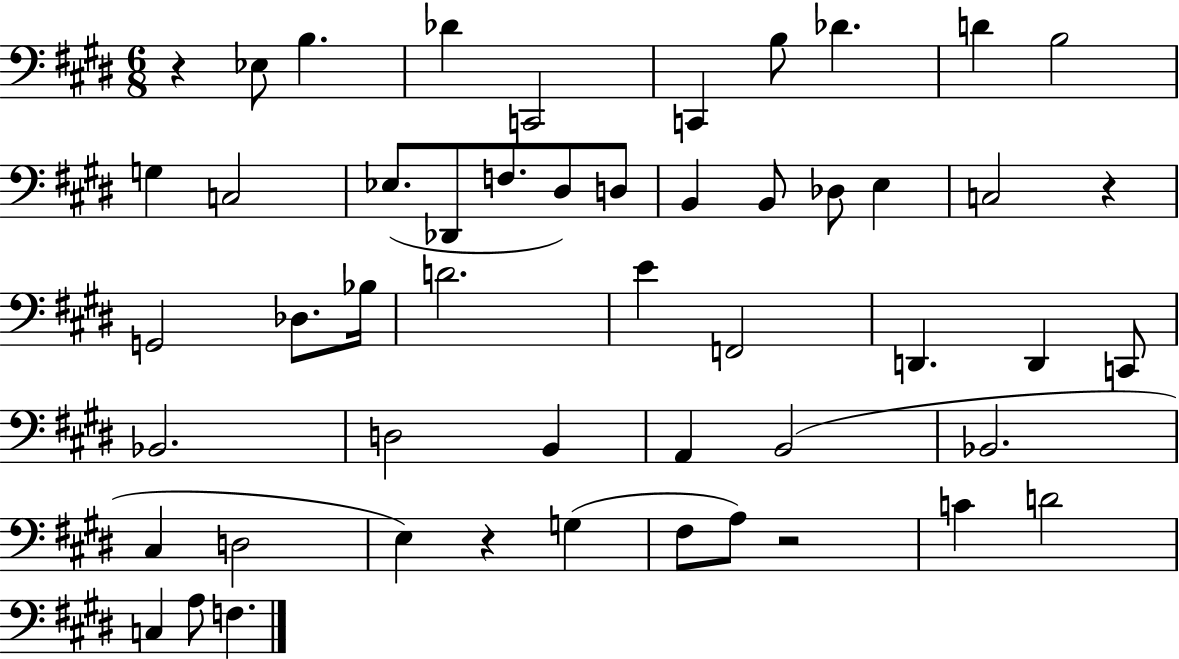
R/q Eb3/e B3/q. Db4/q C2/h C2/q B3/e Db4/q. D4/q B3/h G3/q C3/h Eb3/e. Db2/e F3/e. D#3/e D3/e B2/q B2/e Db3/e E3/q C3/h R/q G2/h Db3/e. Bb3/s D4/h. E4/q F2/h D2/q. D2/q C2/e Bb2/h. D3/h B2/q A2/q B2/h Bb2/h. C#3/q D3/h E3/q R/q G3/q F#3/e A3/e R/h C4/q D4/h C3/q A3/e F3/q.